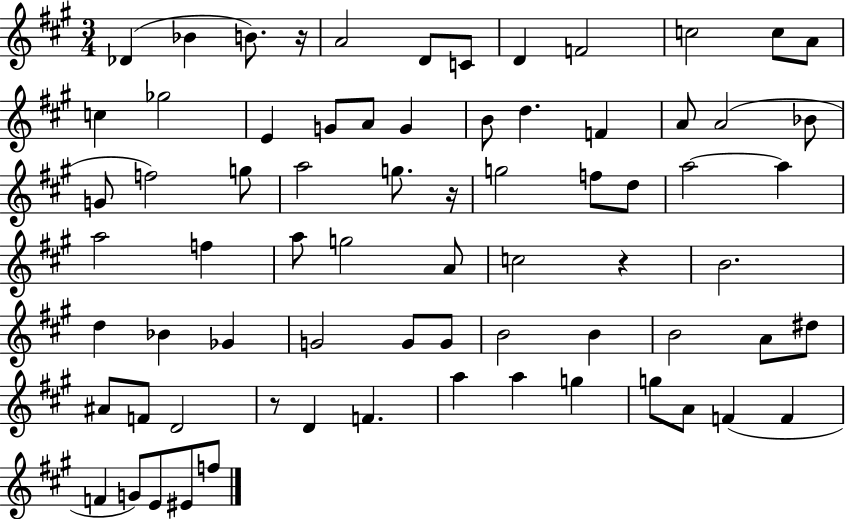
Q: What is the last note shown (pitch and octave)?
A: F5